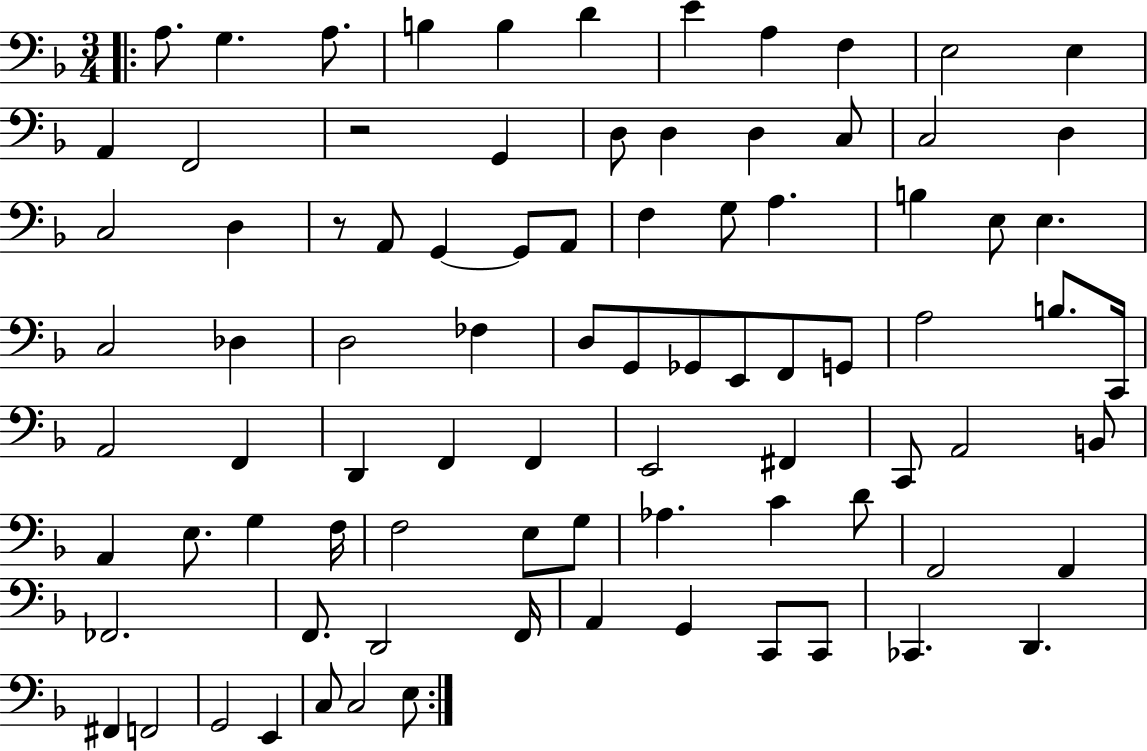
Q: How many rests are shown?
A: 2